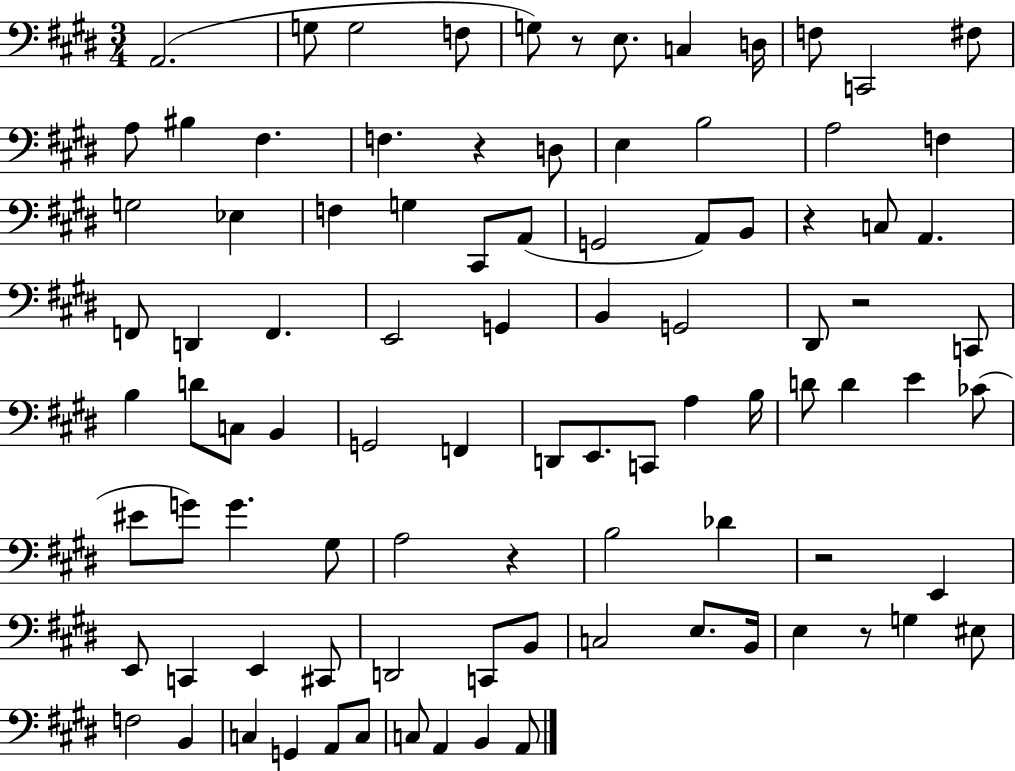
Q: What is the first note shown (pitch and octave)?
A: A2